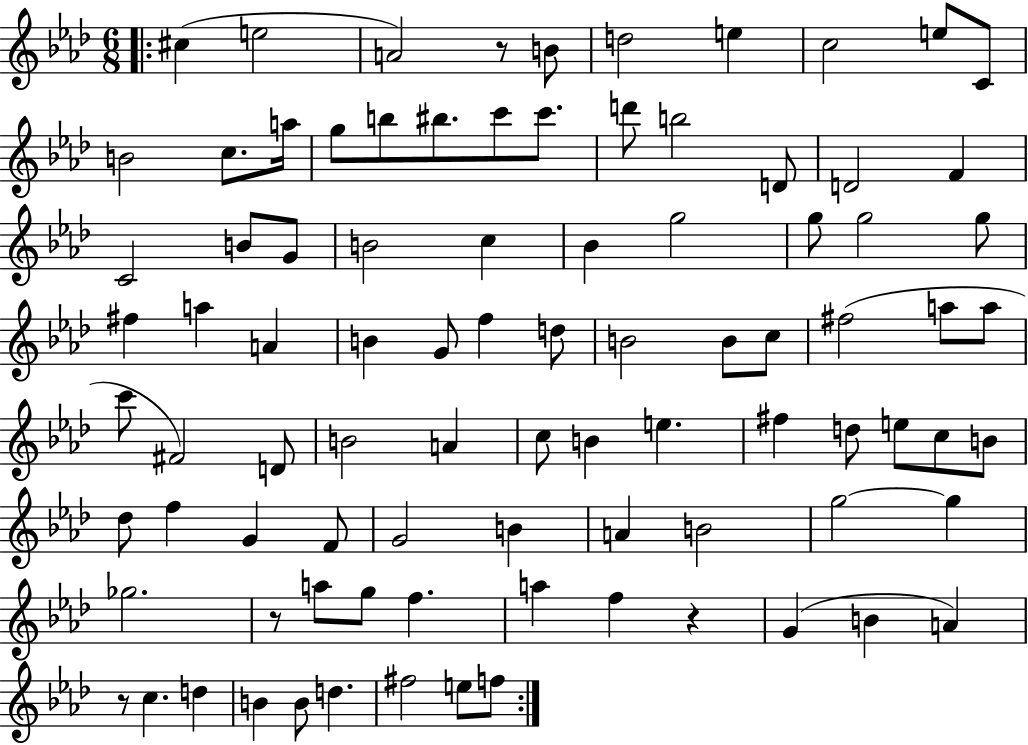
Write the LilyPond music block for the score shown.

{
  \clef treble
  \numericTimeSignature
  \time 6/8
  \key aes \major
  \repeat volta 2 { \bar ".|:" cis''4( e''2 | a'2) r8 b'8 | d''2 e''4 | c''2 e''8 c'8 | \break b'2 c''8. a''16 | g''8 b''8 bis''8. c'''8 c'''8. | d'''8 b''2 d'8 | d'2 f'4 | \break c'2 b'8 g'8 | b'2 c''4 | bes'4 g''2 | g''8 g''2 g''8 | \break fis''4 a''4 a'4 | b'4 g'8 f''4 d''8 | b'2 b'8 c''8 | fis''2( a''8 a''8 | \break c'''8 fis'2) d'8 | b'2 a'4 | c''8 b'4 e''4. | fis''4 d''8 e''8 c''8 b'8 | \break des''8 f''4 g'4 f'8 | g'2 b'4 | a'4 b'2 | g''2~ g''4 | \break ges''2. | r8 a''8 g''8 f''4. | a''4 f''4 r4 | g'4( b'4 a'4) | \break r8 c''4. d''4 | b'4 b'8 d''4. | fis''2 e''8 f''8 | }
}